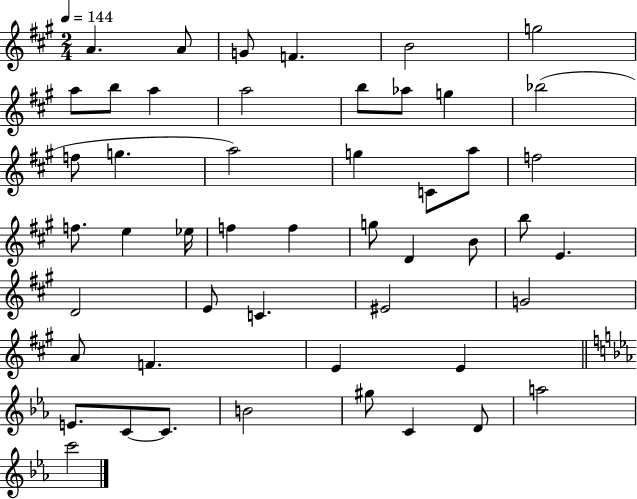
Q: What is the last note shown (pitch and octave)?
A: C6